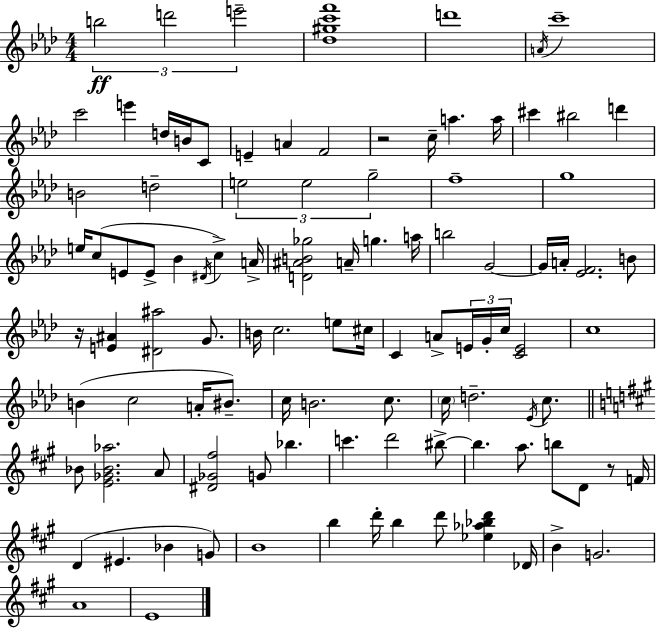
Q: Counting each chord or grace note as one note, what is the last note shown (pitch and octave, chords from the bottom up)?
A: E4